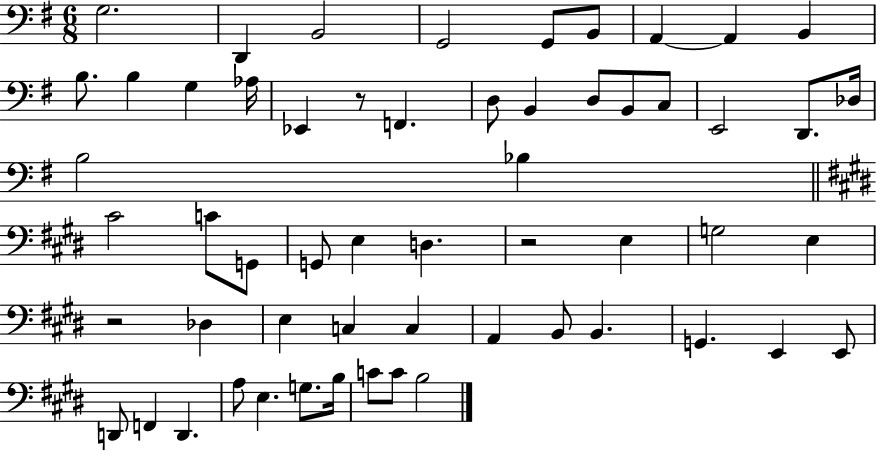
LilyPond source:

{
  \clef bass
  \numericTimeSignature
  \time 6/8
  \key g \major
  g2. | d,4 b,2 | g,2 g,8 b,8 | a,4~ a,4 b,4 | \break b8. b4 g4 aes16 | ees,4 r8 f,4. | d8 b,4 d8 b,8 c8 | e,2 d,8. des16 | \break b2 bes4 | \bar "||" \break \key e \major cis'2 c'8 g,8 | g,8 e4 d4. | r2 e4 | g2 e4 | \break r2 des4 | e4 c4 c4 | a,4 b,8 b,4. | g,4. e,4 e,8 | \break d,8 f,4 d,4. | a8 e4. g8. b16 | c'8 c'8 b2 | \bar "|."
}